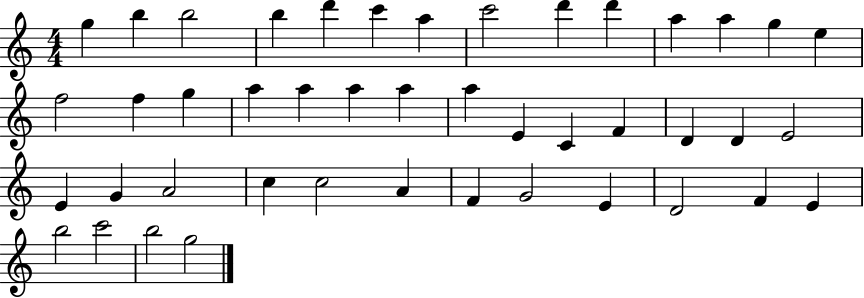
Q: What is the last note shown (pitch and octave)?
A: G5